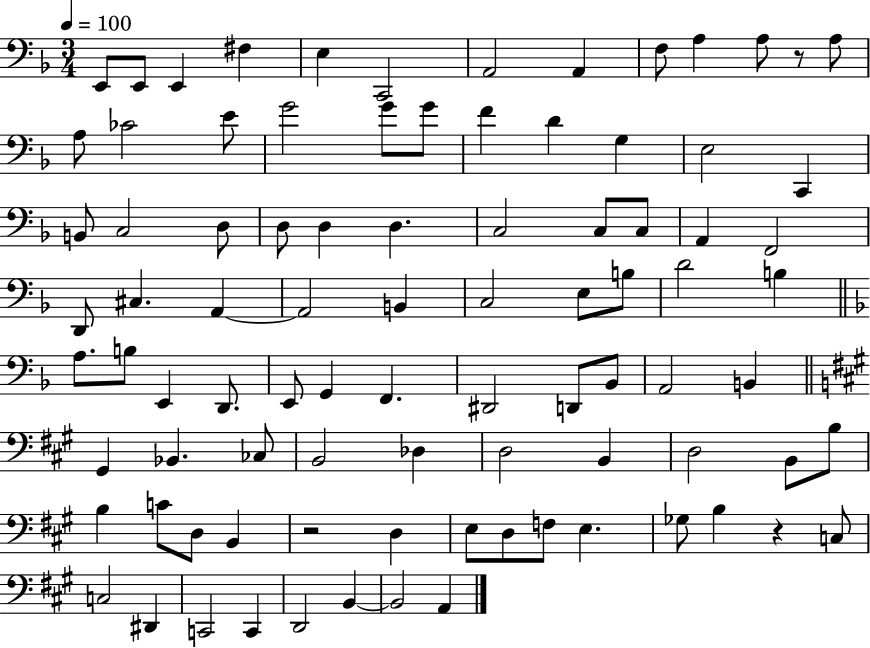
E2/e E2/e E2/q F#3/q E3/q C2/h A2/h A2/q F3/e A3/q A3/e R/e A3/e A3/e Cb4/h E4/e G4/h G4/e G4/e F4/q D4/q G3/q E3/h C2/q B2/e C3/h D3/e D3/e D3/q D3/q. C3/h C3/e C3/e A2/q F2/h D2/e C#3/q. A2/q A2/h B2/q C3/h E3/e B3/e D4/h B3/q A3/e. B3/e E2/q D2/e. E2/e G2/q F2/q. D#2/h D2/e Bb2/e A2/h B2/q G#2/q Bb2/q. Cb3/e B2/h Db3/q D3/h B2/q D3/h B2/e B3/e B3/q C4/e D3/e B2/q R/h D3/q E3/e D3/e F3/e E3/q. Gb3/e B3/q R/q C3/e C3/h D#2/q C2/h C2/q D2/h B2/q B2/h A2/q